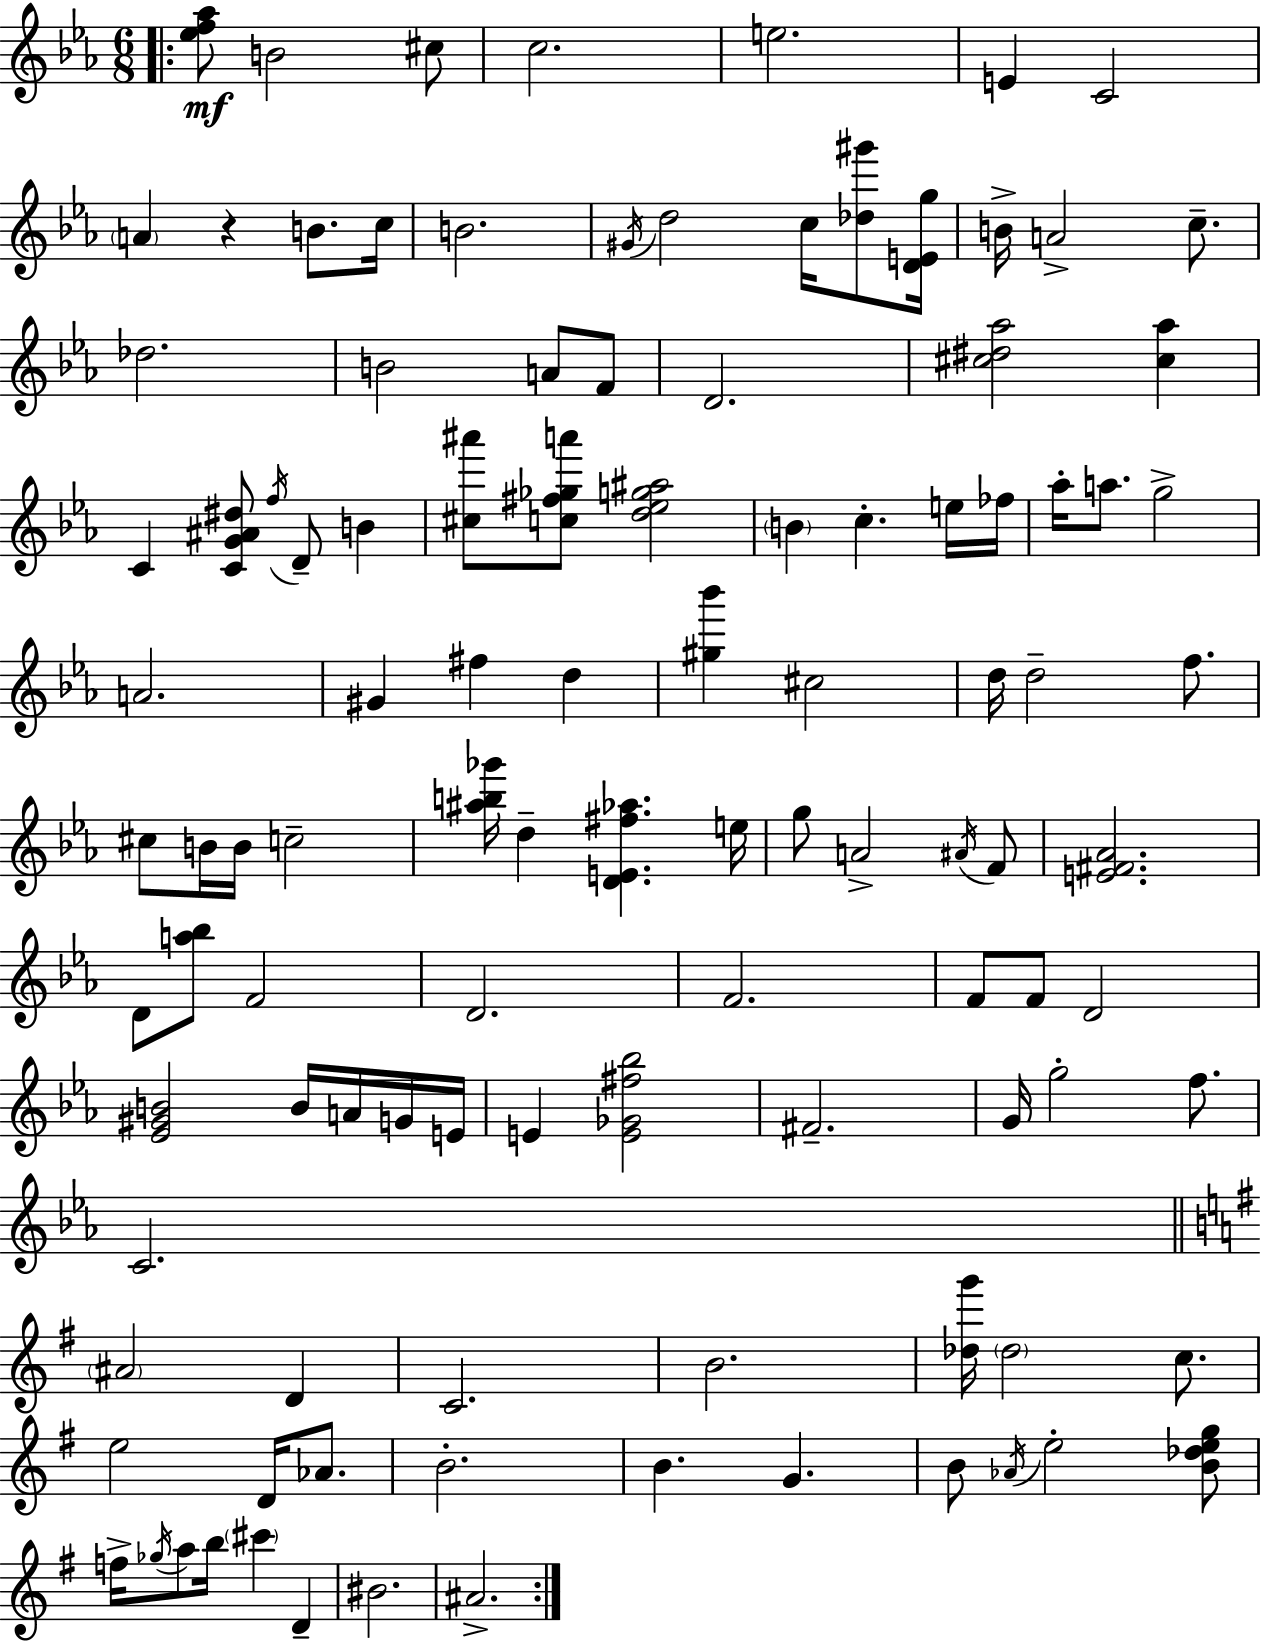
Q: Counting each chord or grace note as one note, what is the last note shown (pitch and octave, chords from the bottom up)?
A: A#4